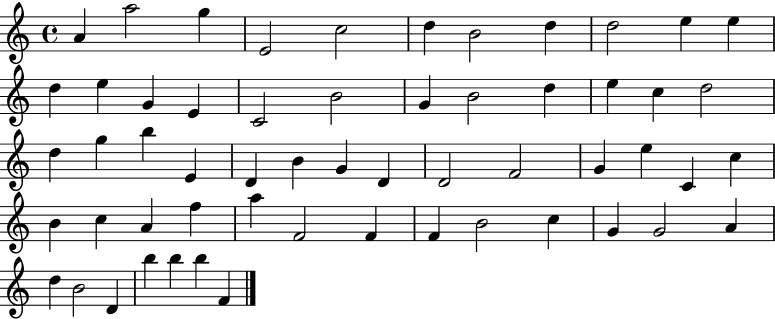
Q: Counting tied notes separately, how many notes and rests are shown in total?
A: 57